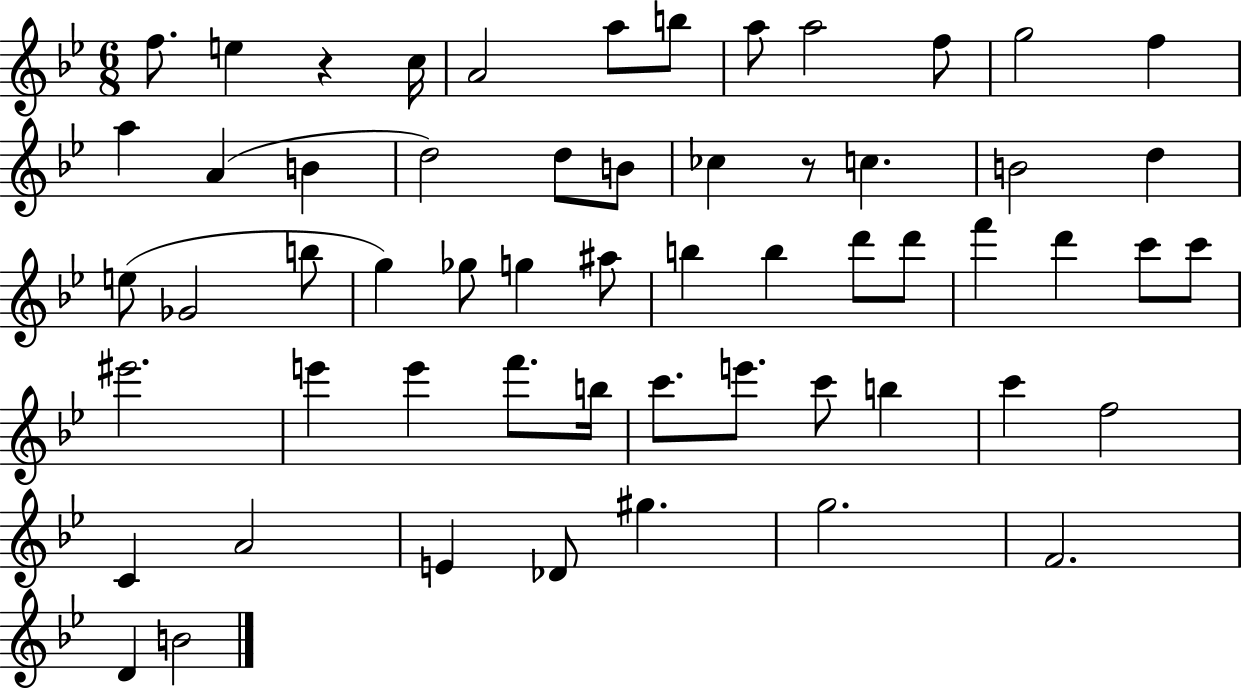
X:1
T:
M:6/8
L:1/8
K:Bb
f3/2 =e2 z2 c/2 | A4 a =b | a a4 f | g4 f2 |
a2 (A2 =B2 | d4) d =B | _c2 z =c3 | =B4 d2 |
(=e _G4 =b | g2) _g =g2 ^a | =b2 =b2 d' d' | f'2 d'2 c' c' |
^e'6 | =e'2 =e'2 f'3/2 =b/2 | c'3/2 =e'3/2 c' =b2 | c'2 f4 |
C2 A4 | =E2 _D ^g3 | g6 | F6 |
D2 =B4 |]